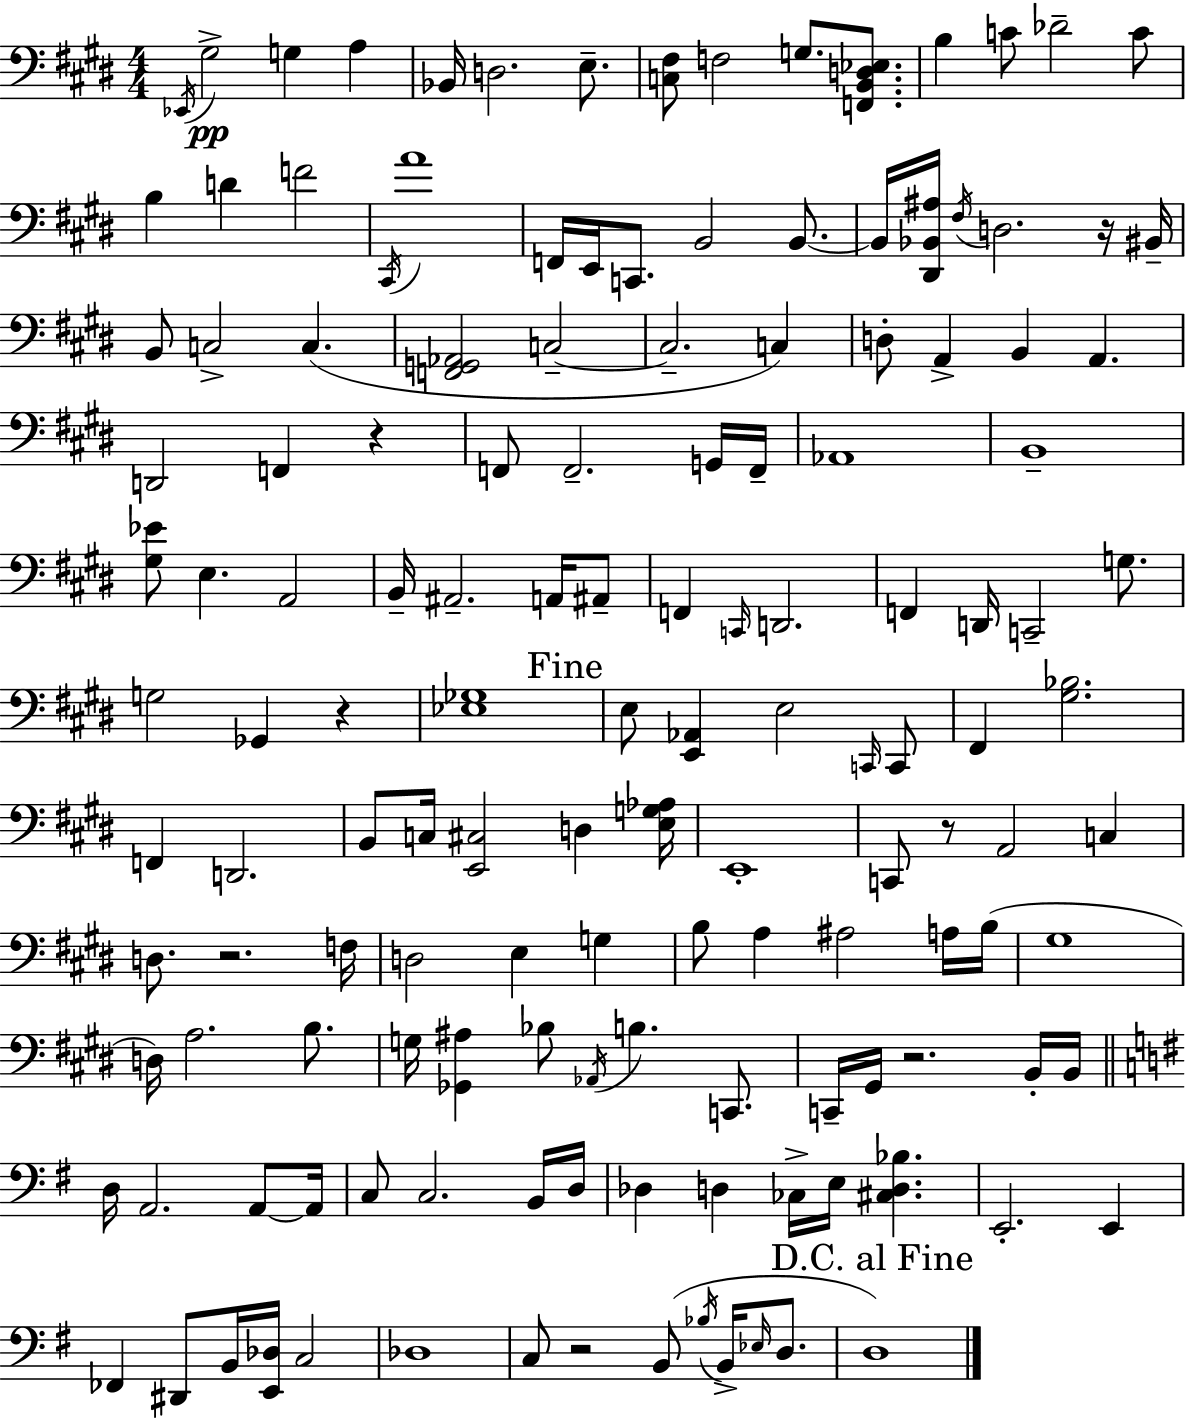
{
  \clef bass
  \numericTimeSignature
  \time 4/4
  \key e \major
  \acciaccatura { ees,16 }\pp gis2-> g4 a4 | bes,16 d2. e8.-- | <c fis>8 f2 g8. <f, b, d ees>8. | b4 c'8 des'2-- c'8 | \break b4 d'4 f'2 | \acciaccatura { cis,16 } a'1 | f,16 e,16 c,8. b,2 b,8.~ | b,16 <dis, bes, ais>16 \acciaccatura { fis16 } d2. r16 bis,16-- | \break b,8 c2-> c4.( | <f, g, aes,>2 c2--~ | c2.-- c4) | d8-. a,4-> b,4 a,4. | \break d,2 f,4 r4 | f,8 f,2.-- g,16 f,16-- | aes,1 | b,1-- | \break <gis ees'>8 e4. a,2 | b,16-- ais,2.-- a,16 ais,8-- | f,4 \grace { c,16 } d,2. | f,4 d,16 c,2-- g8. | \break g2 ges,4 r4 | <ees ges>1 | \once \override Score.RehearsalMark.break-visibility = #begin-of-line-invisible \once \override Score.RehearsalMark.self-alignment-X = #RIGHT \mark "Fine" e8 <e, aes,>4 e2 \grace { c,16 } c,8 | fis,4 <gis bes>2. | \break f,4 d,2. | b,8 c16 <e, cis>2 d4 <e g aes>16 | e,1-. | c,8 r8 a,2 c4 | \break d8. r2. f16 | d2 e4 g4 | b8 a4 ais2 a16 b16( | gis1 | \break d16) a2. b8. | g16 <ges, ais>4 bes8 \acciaccatura { aes,16 } b4. c,8. | c,16-- gis,16 r2. b,16-. b,16 | \bar "||" \break \key g \major d16 a,2. a,8~ a,16 | c8 c2. b,16 d16 | des4 d4 ces16-> e16 <cis d bes>4. | e,2.-. e,4 | \break fes,4 dis,8 b,16 <e, des>16 c2 | des1 | c8 r2 b,8( \acciaccatura { bes16 } b,16-> \grace { ees16 } d8. | d1) | \break \once \override Score.RehearsalMark.break-visibility = #begin-of-line-invisible \once \override Score.RehearsalMark.self-alignment-X = #RIGHT \mark "D.C. al Fine" \bar "|."
}